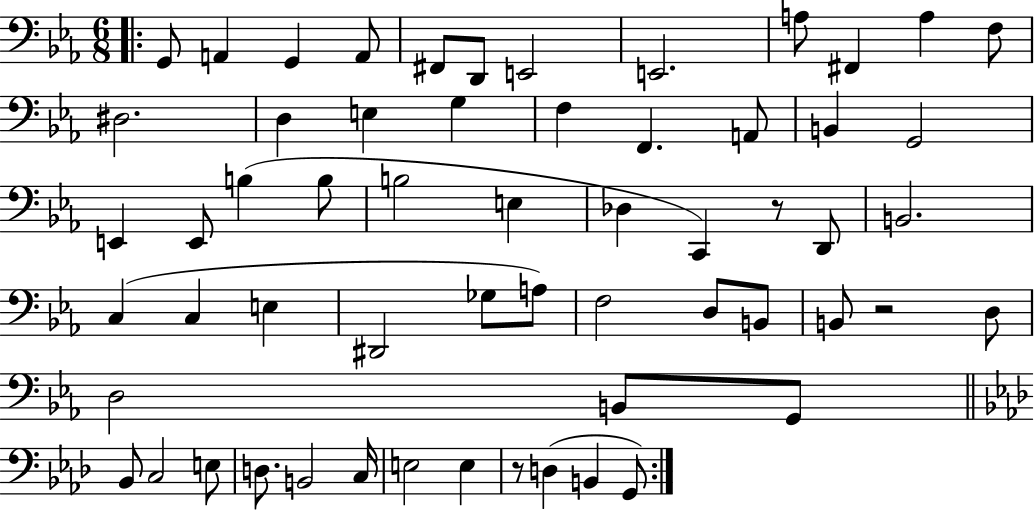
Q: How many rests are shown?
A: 3